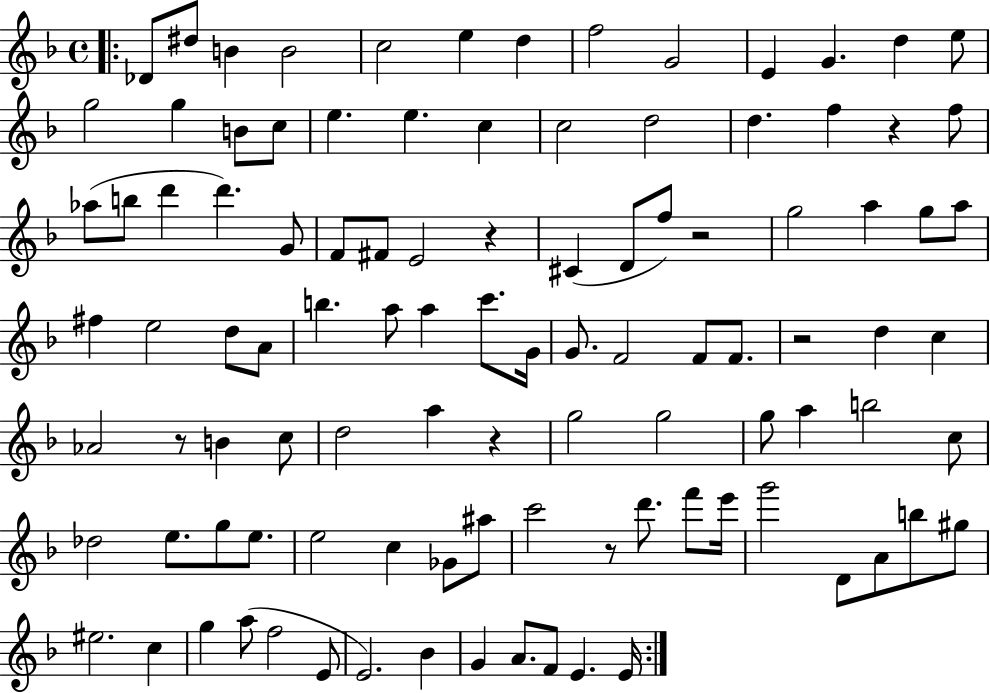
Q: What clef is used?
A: treble